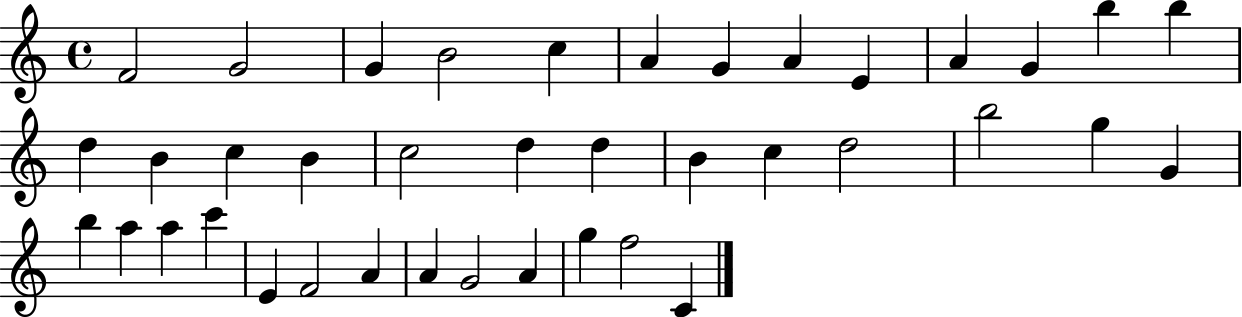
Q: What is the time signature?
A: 4/4